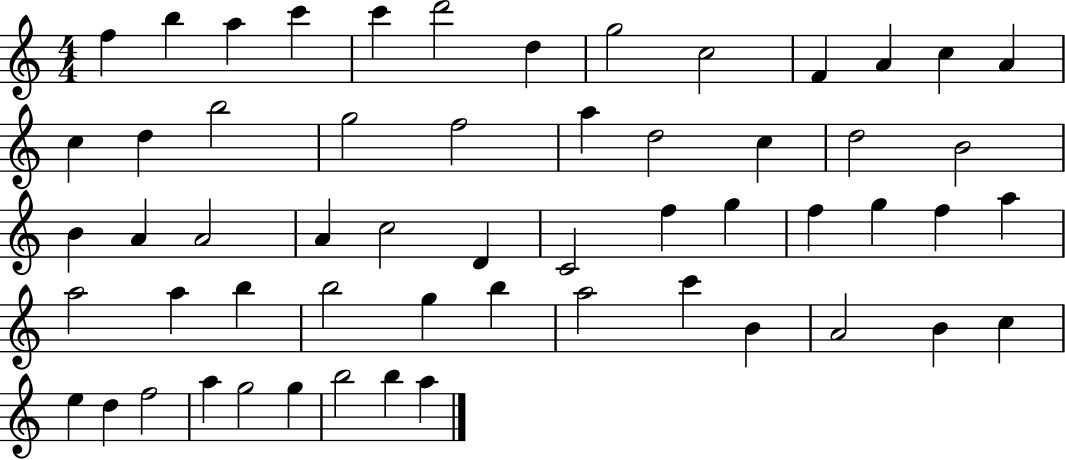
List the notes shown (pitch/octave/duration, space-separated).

F5/q B5/q A5/q C6/q C6/q D6/h D5/q G5/h C5/h F4/q A4/q C5/q A4/q C5/q D5/q B5/h G5/h F5/h A5/q D5/h C5/q D5/h B4/h B4/q A4/q A4/h A4/q C5/h D4/q C4/h F5/q G5/q F5/q G5/q F5/q A5/q A5/h A5/q B5/q B5/h G5/q B5/q A5/h C6/q B4/q A4/h B4/q C5/q E5/q D5/q F5/h A5/q G5/h G5/q B5/h B5/q A5/q